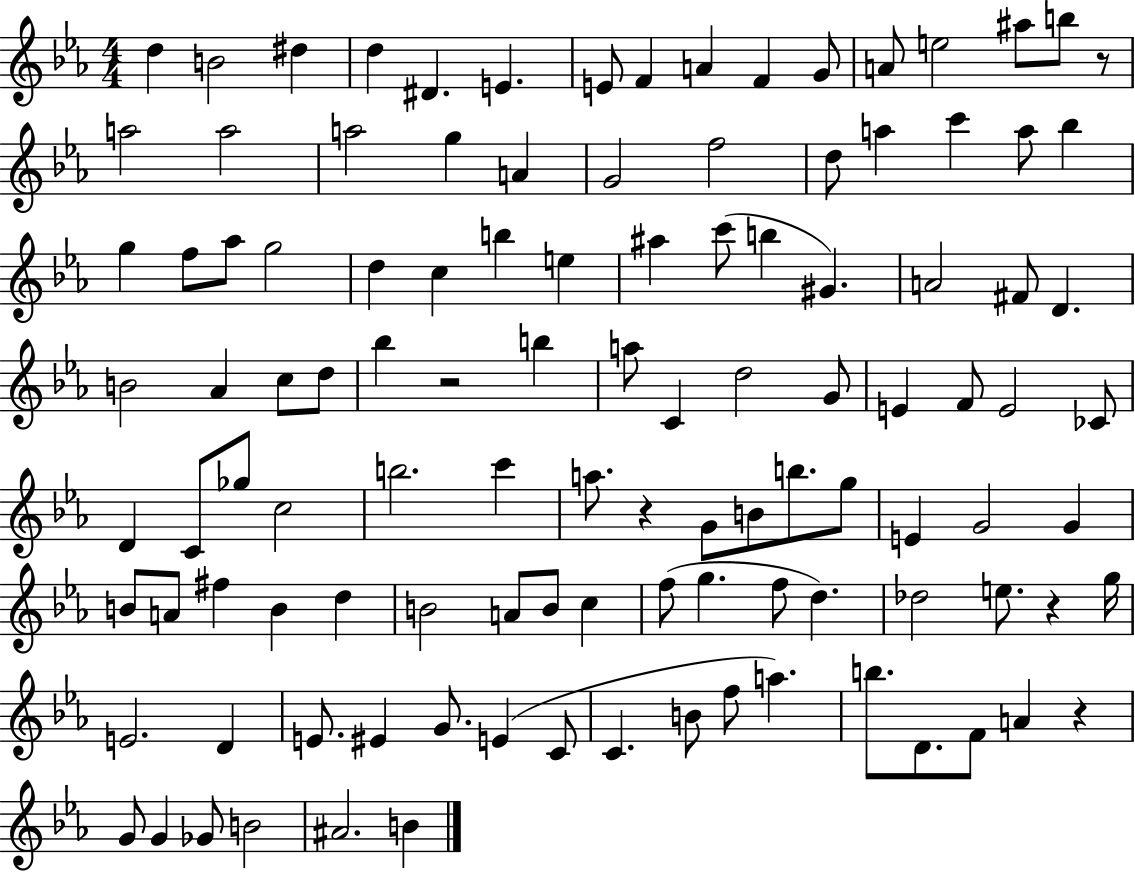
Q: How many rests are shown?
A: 5